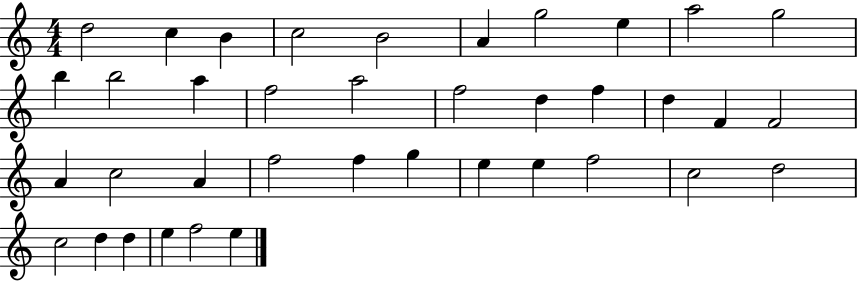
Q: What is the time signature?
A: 4/4